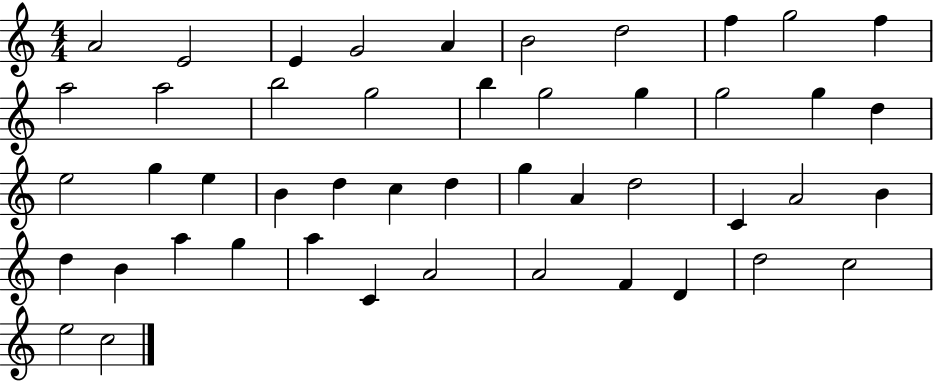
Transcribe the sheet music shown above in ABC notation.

X:1
T:
M:4/4
L:1/8
K:C
A4 E4 | E2 G4 A2 | B4 d4 | f2 g4 f2 |
a4 a4 | b4 g4 | b2 g4 g2 | g4 g2 d2 |
e4 g2 e2 | B2 d2 c2 d2 | g2 A2 d4 | C2 A4 B2 |
d2 B2 a2 g2 | a2 C2 A4 | A4 F2 D2 | d4 c4 |
e4 c4 |]